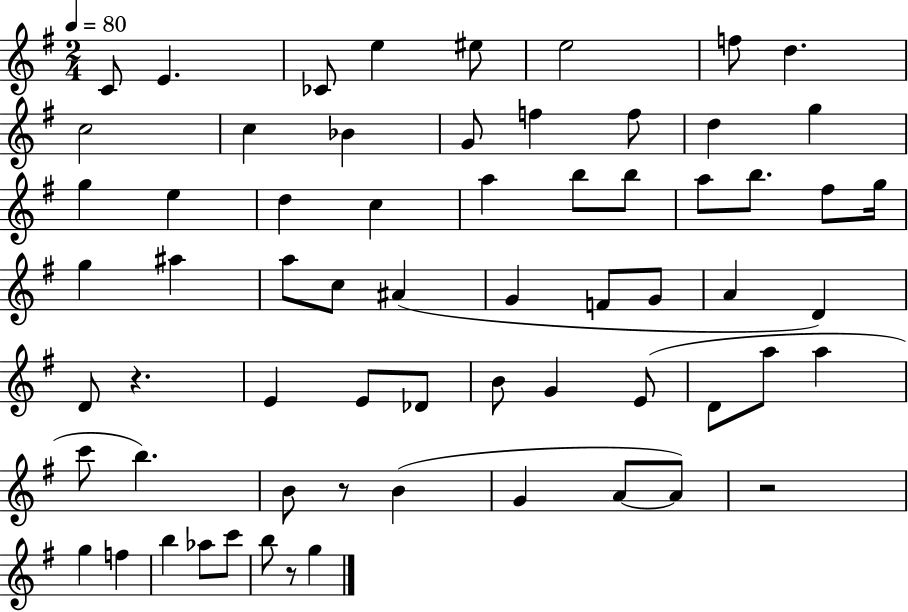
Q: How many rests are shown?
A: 4